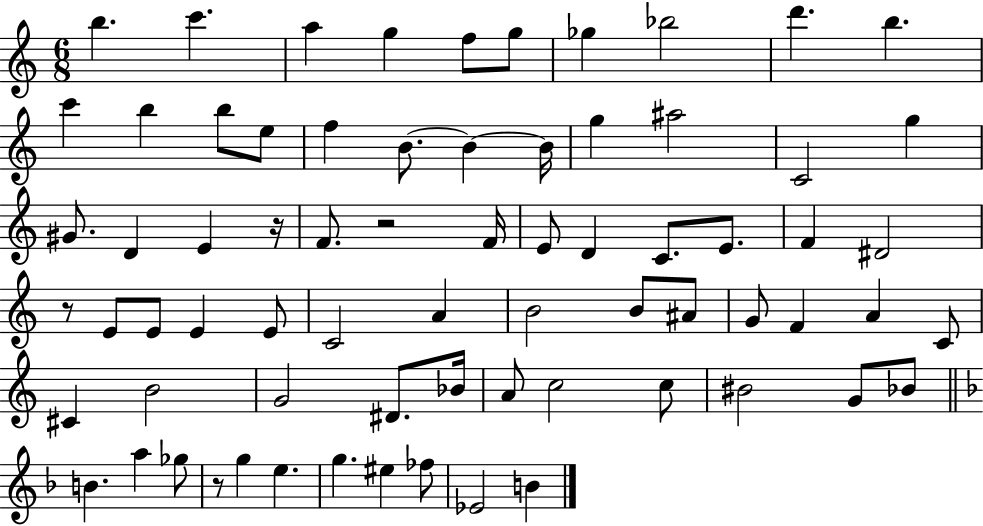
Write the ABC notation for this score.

X:1
T:
M:6/8
L:1/8
K:C
b3 c'3 | a2 g2 f g | _g2 _b4 | d'3 b3 |
c'2 b2 b e | f2 B3/2- B2- B/2 | g2 ^a4 | C4 g2 |
^G3/2 D2 E2 z/2 | F3/2 z4 F/2 | E D2 C3/2 E3/2 | F2 ^D4 |
z E E E2 E | C4 A2 | B4 B ^A | G F2 A2 C |
^C2 B4 | G4 ^D3/2 _B/2 | A c4 c | ^B4 G _B ||
K:F
=B3 a2 _g | z g2 e3 | g3 ^e2 _f | _E4 =B2 |]